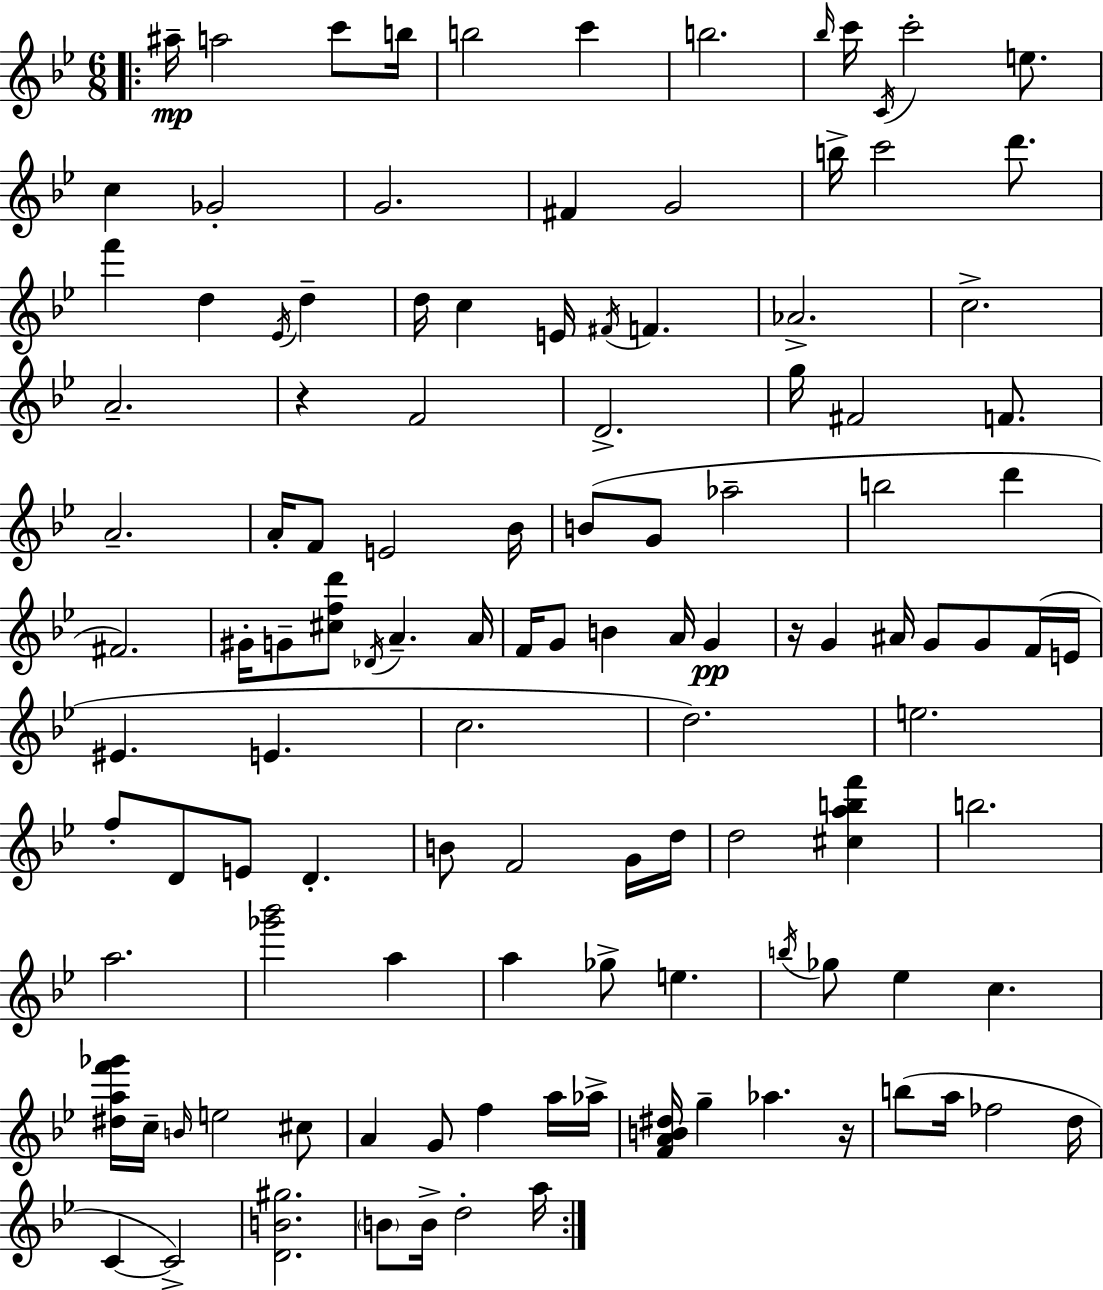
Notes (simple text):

A#5/s A5/h C6/e B5/s B5/h C6/q B5/h. {Bb5/s} C6/s {C4/s} C6/h E5/e. C5/q Gb4/h G4/h. F#4/q G4/h B5/s C6/h D6/e. F6/q D5/q {Eb4/s} D5/q D5/s C5/q E4/s {F#4/s} F4/q. Ab4/h. C5/h. A4/h. R/q F4/h D4/h. G5/s F#4/h F4/e. A4/h. A4/s F4/e E4/h Bb4/s B4/e G4/e Ab5/h B5/h D6/q F#4/h. G#4/s G4/e [C#5,F5,D6]/e {Db4/s} A4/q. A4/s F4/s G4/e B4/q A4/s G4/q R/s G4/q A#4/s G4/e G4/e F4/s E4/s E#4/q. E4/q. C5/h. D5/h. E5/h. F5/e D4/e E4/e D4/q. B4/e F4/h G4/s D5/s D5/h [C#5,A5,B5,F6]/q B5/h. A5/h. [Gb6,Bb6]/h A5/q A5/q Gb5/e E5/q. {B5/s} Gb5/e Eb5/q C5/q. [D#5,A5,F6,Gb6]/s C5/s {B4/s} E5/h C#5/e A4/q G4/e F5/q A5/s Ab5/s [F4,A4,B4,D#5]/s G5/q Ab5/q. R/s B5/e A5/s Fb5/h D5/s C4/q C4/h [D4,B4,G#5]/h. B4/e B4/s D5/h A5/s